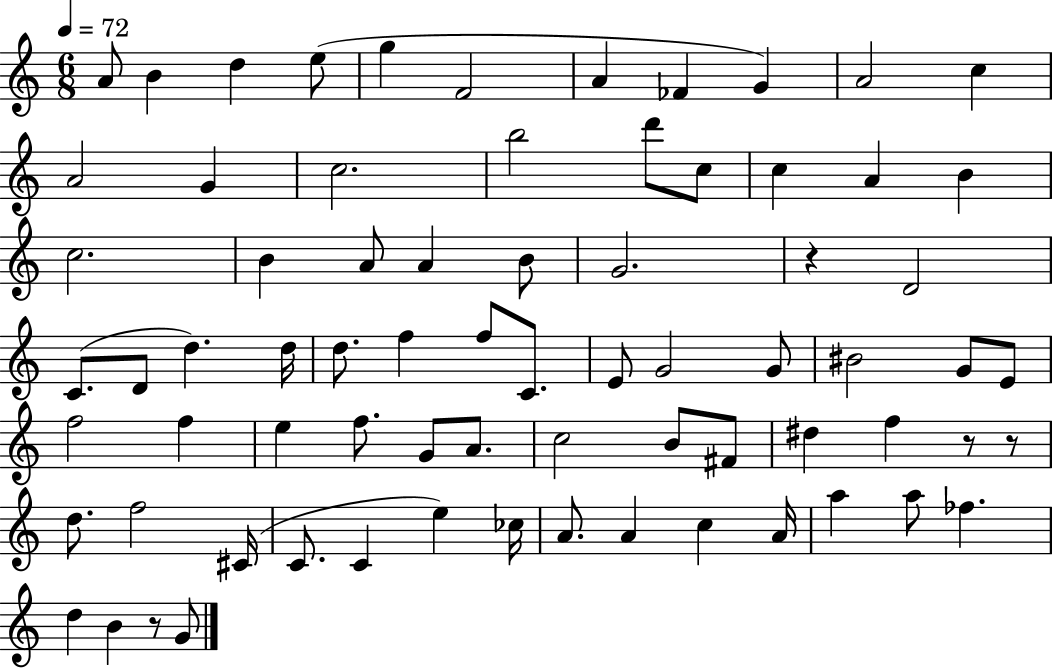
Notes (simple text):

A4/e B4/q D5/q E5/e G5/q F4/h A4/q Fb4/q G4/q A4/h C5/q A4/h G4/q C5/h. B5/h D6/e C5/e C5/q A4/q B4/q C5/h. B4/q A4/e A4/q B4/e G4/h. R/q D4/h C4/e. D4/e D5/q. D5/s D5/e. F5/q F5/e C4/e. E4/e G4/h G4/e B#4/h G4/e E4/e F5/h F5/q E5/q F5/e. G4/e A4/e. C5/h B4/e F#4/e D#5/q F5/q R/e R/e D5/e. F5/h C#4/s C4/e. C4/q E5/q Cb5/s A4/e. A4/q C5/q A4/s A5/q A5/e Fb5/q. D5/q B4/q R/e G4/e